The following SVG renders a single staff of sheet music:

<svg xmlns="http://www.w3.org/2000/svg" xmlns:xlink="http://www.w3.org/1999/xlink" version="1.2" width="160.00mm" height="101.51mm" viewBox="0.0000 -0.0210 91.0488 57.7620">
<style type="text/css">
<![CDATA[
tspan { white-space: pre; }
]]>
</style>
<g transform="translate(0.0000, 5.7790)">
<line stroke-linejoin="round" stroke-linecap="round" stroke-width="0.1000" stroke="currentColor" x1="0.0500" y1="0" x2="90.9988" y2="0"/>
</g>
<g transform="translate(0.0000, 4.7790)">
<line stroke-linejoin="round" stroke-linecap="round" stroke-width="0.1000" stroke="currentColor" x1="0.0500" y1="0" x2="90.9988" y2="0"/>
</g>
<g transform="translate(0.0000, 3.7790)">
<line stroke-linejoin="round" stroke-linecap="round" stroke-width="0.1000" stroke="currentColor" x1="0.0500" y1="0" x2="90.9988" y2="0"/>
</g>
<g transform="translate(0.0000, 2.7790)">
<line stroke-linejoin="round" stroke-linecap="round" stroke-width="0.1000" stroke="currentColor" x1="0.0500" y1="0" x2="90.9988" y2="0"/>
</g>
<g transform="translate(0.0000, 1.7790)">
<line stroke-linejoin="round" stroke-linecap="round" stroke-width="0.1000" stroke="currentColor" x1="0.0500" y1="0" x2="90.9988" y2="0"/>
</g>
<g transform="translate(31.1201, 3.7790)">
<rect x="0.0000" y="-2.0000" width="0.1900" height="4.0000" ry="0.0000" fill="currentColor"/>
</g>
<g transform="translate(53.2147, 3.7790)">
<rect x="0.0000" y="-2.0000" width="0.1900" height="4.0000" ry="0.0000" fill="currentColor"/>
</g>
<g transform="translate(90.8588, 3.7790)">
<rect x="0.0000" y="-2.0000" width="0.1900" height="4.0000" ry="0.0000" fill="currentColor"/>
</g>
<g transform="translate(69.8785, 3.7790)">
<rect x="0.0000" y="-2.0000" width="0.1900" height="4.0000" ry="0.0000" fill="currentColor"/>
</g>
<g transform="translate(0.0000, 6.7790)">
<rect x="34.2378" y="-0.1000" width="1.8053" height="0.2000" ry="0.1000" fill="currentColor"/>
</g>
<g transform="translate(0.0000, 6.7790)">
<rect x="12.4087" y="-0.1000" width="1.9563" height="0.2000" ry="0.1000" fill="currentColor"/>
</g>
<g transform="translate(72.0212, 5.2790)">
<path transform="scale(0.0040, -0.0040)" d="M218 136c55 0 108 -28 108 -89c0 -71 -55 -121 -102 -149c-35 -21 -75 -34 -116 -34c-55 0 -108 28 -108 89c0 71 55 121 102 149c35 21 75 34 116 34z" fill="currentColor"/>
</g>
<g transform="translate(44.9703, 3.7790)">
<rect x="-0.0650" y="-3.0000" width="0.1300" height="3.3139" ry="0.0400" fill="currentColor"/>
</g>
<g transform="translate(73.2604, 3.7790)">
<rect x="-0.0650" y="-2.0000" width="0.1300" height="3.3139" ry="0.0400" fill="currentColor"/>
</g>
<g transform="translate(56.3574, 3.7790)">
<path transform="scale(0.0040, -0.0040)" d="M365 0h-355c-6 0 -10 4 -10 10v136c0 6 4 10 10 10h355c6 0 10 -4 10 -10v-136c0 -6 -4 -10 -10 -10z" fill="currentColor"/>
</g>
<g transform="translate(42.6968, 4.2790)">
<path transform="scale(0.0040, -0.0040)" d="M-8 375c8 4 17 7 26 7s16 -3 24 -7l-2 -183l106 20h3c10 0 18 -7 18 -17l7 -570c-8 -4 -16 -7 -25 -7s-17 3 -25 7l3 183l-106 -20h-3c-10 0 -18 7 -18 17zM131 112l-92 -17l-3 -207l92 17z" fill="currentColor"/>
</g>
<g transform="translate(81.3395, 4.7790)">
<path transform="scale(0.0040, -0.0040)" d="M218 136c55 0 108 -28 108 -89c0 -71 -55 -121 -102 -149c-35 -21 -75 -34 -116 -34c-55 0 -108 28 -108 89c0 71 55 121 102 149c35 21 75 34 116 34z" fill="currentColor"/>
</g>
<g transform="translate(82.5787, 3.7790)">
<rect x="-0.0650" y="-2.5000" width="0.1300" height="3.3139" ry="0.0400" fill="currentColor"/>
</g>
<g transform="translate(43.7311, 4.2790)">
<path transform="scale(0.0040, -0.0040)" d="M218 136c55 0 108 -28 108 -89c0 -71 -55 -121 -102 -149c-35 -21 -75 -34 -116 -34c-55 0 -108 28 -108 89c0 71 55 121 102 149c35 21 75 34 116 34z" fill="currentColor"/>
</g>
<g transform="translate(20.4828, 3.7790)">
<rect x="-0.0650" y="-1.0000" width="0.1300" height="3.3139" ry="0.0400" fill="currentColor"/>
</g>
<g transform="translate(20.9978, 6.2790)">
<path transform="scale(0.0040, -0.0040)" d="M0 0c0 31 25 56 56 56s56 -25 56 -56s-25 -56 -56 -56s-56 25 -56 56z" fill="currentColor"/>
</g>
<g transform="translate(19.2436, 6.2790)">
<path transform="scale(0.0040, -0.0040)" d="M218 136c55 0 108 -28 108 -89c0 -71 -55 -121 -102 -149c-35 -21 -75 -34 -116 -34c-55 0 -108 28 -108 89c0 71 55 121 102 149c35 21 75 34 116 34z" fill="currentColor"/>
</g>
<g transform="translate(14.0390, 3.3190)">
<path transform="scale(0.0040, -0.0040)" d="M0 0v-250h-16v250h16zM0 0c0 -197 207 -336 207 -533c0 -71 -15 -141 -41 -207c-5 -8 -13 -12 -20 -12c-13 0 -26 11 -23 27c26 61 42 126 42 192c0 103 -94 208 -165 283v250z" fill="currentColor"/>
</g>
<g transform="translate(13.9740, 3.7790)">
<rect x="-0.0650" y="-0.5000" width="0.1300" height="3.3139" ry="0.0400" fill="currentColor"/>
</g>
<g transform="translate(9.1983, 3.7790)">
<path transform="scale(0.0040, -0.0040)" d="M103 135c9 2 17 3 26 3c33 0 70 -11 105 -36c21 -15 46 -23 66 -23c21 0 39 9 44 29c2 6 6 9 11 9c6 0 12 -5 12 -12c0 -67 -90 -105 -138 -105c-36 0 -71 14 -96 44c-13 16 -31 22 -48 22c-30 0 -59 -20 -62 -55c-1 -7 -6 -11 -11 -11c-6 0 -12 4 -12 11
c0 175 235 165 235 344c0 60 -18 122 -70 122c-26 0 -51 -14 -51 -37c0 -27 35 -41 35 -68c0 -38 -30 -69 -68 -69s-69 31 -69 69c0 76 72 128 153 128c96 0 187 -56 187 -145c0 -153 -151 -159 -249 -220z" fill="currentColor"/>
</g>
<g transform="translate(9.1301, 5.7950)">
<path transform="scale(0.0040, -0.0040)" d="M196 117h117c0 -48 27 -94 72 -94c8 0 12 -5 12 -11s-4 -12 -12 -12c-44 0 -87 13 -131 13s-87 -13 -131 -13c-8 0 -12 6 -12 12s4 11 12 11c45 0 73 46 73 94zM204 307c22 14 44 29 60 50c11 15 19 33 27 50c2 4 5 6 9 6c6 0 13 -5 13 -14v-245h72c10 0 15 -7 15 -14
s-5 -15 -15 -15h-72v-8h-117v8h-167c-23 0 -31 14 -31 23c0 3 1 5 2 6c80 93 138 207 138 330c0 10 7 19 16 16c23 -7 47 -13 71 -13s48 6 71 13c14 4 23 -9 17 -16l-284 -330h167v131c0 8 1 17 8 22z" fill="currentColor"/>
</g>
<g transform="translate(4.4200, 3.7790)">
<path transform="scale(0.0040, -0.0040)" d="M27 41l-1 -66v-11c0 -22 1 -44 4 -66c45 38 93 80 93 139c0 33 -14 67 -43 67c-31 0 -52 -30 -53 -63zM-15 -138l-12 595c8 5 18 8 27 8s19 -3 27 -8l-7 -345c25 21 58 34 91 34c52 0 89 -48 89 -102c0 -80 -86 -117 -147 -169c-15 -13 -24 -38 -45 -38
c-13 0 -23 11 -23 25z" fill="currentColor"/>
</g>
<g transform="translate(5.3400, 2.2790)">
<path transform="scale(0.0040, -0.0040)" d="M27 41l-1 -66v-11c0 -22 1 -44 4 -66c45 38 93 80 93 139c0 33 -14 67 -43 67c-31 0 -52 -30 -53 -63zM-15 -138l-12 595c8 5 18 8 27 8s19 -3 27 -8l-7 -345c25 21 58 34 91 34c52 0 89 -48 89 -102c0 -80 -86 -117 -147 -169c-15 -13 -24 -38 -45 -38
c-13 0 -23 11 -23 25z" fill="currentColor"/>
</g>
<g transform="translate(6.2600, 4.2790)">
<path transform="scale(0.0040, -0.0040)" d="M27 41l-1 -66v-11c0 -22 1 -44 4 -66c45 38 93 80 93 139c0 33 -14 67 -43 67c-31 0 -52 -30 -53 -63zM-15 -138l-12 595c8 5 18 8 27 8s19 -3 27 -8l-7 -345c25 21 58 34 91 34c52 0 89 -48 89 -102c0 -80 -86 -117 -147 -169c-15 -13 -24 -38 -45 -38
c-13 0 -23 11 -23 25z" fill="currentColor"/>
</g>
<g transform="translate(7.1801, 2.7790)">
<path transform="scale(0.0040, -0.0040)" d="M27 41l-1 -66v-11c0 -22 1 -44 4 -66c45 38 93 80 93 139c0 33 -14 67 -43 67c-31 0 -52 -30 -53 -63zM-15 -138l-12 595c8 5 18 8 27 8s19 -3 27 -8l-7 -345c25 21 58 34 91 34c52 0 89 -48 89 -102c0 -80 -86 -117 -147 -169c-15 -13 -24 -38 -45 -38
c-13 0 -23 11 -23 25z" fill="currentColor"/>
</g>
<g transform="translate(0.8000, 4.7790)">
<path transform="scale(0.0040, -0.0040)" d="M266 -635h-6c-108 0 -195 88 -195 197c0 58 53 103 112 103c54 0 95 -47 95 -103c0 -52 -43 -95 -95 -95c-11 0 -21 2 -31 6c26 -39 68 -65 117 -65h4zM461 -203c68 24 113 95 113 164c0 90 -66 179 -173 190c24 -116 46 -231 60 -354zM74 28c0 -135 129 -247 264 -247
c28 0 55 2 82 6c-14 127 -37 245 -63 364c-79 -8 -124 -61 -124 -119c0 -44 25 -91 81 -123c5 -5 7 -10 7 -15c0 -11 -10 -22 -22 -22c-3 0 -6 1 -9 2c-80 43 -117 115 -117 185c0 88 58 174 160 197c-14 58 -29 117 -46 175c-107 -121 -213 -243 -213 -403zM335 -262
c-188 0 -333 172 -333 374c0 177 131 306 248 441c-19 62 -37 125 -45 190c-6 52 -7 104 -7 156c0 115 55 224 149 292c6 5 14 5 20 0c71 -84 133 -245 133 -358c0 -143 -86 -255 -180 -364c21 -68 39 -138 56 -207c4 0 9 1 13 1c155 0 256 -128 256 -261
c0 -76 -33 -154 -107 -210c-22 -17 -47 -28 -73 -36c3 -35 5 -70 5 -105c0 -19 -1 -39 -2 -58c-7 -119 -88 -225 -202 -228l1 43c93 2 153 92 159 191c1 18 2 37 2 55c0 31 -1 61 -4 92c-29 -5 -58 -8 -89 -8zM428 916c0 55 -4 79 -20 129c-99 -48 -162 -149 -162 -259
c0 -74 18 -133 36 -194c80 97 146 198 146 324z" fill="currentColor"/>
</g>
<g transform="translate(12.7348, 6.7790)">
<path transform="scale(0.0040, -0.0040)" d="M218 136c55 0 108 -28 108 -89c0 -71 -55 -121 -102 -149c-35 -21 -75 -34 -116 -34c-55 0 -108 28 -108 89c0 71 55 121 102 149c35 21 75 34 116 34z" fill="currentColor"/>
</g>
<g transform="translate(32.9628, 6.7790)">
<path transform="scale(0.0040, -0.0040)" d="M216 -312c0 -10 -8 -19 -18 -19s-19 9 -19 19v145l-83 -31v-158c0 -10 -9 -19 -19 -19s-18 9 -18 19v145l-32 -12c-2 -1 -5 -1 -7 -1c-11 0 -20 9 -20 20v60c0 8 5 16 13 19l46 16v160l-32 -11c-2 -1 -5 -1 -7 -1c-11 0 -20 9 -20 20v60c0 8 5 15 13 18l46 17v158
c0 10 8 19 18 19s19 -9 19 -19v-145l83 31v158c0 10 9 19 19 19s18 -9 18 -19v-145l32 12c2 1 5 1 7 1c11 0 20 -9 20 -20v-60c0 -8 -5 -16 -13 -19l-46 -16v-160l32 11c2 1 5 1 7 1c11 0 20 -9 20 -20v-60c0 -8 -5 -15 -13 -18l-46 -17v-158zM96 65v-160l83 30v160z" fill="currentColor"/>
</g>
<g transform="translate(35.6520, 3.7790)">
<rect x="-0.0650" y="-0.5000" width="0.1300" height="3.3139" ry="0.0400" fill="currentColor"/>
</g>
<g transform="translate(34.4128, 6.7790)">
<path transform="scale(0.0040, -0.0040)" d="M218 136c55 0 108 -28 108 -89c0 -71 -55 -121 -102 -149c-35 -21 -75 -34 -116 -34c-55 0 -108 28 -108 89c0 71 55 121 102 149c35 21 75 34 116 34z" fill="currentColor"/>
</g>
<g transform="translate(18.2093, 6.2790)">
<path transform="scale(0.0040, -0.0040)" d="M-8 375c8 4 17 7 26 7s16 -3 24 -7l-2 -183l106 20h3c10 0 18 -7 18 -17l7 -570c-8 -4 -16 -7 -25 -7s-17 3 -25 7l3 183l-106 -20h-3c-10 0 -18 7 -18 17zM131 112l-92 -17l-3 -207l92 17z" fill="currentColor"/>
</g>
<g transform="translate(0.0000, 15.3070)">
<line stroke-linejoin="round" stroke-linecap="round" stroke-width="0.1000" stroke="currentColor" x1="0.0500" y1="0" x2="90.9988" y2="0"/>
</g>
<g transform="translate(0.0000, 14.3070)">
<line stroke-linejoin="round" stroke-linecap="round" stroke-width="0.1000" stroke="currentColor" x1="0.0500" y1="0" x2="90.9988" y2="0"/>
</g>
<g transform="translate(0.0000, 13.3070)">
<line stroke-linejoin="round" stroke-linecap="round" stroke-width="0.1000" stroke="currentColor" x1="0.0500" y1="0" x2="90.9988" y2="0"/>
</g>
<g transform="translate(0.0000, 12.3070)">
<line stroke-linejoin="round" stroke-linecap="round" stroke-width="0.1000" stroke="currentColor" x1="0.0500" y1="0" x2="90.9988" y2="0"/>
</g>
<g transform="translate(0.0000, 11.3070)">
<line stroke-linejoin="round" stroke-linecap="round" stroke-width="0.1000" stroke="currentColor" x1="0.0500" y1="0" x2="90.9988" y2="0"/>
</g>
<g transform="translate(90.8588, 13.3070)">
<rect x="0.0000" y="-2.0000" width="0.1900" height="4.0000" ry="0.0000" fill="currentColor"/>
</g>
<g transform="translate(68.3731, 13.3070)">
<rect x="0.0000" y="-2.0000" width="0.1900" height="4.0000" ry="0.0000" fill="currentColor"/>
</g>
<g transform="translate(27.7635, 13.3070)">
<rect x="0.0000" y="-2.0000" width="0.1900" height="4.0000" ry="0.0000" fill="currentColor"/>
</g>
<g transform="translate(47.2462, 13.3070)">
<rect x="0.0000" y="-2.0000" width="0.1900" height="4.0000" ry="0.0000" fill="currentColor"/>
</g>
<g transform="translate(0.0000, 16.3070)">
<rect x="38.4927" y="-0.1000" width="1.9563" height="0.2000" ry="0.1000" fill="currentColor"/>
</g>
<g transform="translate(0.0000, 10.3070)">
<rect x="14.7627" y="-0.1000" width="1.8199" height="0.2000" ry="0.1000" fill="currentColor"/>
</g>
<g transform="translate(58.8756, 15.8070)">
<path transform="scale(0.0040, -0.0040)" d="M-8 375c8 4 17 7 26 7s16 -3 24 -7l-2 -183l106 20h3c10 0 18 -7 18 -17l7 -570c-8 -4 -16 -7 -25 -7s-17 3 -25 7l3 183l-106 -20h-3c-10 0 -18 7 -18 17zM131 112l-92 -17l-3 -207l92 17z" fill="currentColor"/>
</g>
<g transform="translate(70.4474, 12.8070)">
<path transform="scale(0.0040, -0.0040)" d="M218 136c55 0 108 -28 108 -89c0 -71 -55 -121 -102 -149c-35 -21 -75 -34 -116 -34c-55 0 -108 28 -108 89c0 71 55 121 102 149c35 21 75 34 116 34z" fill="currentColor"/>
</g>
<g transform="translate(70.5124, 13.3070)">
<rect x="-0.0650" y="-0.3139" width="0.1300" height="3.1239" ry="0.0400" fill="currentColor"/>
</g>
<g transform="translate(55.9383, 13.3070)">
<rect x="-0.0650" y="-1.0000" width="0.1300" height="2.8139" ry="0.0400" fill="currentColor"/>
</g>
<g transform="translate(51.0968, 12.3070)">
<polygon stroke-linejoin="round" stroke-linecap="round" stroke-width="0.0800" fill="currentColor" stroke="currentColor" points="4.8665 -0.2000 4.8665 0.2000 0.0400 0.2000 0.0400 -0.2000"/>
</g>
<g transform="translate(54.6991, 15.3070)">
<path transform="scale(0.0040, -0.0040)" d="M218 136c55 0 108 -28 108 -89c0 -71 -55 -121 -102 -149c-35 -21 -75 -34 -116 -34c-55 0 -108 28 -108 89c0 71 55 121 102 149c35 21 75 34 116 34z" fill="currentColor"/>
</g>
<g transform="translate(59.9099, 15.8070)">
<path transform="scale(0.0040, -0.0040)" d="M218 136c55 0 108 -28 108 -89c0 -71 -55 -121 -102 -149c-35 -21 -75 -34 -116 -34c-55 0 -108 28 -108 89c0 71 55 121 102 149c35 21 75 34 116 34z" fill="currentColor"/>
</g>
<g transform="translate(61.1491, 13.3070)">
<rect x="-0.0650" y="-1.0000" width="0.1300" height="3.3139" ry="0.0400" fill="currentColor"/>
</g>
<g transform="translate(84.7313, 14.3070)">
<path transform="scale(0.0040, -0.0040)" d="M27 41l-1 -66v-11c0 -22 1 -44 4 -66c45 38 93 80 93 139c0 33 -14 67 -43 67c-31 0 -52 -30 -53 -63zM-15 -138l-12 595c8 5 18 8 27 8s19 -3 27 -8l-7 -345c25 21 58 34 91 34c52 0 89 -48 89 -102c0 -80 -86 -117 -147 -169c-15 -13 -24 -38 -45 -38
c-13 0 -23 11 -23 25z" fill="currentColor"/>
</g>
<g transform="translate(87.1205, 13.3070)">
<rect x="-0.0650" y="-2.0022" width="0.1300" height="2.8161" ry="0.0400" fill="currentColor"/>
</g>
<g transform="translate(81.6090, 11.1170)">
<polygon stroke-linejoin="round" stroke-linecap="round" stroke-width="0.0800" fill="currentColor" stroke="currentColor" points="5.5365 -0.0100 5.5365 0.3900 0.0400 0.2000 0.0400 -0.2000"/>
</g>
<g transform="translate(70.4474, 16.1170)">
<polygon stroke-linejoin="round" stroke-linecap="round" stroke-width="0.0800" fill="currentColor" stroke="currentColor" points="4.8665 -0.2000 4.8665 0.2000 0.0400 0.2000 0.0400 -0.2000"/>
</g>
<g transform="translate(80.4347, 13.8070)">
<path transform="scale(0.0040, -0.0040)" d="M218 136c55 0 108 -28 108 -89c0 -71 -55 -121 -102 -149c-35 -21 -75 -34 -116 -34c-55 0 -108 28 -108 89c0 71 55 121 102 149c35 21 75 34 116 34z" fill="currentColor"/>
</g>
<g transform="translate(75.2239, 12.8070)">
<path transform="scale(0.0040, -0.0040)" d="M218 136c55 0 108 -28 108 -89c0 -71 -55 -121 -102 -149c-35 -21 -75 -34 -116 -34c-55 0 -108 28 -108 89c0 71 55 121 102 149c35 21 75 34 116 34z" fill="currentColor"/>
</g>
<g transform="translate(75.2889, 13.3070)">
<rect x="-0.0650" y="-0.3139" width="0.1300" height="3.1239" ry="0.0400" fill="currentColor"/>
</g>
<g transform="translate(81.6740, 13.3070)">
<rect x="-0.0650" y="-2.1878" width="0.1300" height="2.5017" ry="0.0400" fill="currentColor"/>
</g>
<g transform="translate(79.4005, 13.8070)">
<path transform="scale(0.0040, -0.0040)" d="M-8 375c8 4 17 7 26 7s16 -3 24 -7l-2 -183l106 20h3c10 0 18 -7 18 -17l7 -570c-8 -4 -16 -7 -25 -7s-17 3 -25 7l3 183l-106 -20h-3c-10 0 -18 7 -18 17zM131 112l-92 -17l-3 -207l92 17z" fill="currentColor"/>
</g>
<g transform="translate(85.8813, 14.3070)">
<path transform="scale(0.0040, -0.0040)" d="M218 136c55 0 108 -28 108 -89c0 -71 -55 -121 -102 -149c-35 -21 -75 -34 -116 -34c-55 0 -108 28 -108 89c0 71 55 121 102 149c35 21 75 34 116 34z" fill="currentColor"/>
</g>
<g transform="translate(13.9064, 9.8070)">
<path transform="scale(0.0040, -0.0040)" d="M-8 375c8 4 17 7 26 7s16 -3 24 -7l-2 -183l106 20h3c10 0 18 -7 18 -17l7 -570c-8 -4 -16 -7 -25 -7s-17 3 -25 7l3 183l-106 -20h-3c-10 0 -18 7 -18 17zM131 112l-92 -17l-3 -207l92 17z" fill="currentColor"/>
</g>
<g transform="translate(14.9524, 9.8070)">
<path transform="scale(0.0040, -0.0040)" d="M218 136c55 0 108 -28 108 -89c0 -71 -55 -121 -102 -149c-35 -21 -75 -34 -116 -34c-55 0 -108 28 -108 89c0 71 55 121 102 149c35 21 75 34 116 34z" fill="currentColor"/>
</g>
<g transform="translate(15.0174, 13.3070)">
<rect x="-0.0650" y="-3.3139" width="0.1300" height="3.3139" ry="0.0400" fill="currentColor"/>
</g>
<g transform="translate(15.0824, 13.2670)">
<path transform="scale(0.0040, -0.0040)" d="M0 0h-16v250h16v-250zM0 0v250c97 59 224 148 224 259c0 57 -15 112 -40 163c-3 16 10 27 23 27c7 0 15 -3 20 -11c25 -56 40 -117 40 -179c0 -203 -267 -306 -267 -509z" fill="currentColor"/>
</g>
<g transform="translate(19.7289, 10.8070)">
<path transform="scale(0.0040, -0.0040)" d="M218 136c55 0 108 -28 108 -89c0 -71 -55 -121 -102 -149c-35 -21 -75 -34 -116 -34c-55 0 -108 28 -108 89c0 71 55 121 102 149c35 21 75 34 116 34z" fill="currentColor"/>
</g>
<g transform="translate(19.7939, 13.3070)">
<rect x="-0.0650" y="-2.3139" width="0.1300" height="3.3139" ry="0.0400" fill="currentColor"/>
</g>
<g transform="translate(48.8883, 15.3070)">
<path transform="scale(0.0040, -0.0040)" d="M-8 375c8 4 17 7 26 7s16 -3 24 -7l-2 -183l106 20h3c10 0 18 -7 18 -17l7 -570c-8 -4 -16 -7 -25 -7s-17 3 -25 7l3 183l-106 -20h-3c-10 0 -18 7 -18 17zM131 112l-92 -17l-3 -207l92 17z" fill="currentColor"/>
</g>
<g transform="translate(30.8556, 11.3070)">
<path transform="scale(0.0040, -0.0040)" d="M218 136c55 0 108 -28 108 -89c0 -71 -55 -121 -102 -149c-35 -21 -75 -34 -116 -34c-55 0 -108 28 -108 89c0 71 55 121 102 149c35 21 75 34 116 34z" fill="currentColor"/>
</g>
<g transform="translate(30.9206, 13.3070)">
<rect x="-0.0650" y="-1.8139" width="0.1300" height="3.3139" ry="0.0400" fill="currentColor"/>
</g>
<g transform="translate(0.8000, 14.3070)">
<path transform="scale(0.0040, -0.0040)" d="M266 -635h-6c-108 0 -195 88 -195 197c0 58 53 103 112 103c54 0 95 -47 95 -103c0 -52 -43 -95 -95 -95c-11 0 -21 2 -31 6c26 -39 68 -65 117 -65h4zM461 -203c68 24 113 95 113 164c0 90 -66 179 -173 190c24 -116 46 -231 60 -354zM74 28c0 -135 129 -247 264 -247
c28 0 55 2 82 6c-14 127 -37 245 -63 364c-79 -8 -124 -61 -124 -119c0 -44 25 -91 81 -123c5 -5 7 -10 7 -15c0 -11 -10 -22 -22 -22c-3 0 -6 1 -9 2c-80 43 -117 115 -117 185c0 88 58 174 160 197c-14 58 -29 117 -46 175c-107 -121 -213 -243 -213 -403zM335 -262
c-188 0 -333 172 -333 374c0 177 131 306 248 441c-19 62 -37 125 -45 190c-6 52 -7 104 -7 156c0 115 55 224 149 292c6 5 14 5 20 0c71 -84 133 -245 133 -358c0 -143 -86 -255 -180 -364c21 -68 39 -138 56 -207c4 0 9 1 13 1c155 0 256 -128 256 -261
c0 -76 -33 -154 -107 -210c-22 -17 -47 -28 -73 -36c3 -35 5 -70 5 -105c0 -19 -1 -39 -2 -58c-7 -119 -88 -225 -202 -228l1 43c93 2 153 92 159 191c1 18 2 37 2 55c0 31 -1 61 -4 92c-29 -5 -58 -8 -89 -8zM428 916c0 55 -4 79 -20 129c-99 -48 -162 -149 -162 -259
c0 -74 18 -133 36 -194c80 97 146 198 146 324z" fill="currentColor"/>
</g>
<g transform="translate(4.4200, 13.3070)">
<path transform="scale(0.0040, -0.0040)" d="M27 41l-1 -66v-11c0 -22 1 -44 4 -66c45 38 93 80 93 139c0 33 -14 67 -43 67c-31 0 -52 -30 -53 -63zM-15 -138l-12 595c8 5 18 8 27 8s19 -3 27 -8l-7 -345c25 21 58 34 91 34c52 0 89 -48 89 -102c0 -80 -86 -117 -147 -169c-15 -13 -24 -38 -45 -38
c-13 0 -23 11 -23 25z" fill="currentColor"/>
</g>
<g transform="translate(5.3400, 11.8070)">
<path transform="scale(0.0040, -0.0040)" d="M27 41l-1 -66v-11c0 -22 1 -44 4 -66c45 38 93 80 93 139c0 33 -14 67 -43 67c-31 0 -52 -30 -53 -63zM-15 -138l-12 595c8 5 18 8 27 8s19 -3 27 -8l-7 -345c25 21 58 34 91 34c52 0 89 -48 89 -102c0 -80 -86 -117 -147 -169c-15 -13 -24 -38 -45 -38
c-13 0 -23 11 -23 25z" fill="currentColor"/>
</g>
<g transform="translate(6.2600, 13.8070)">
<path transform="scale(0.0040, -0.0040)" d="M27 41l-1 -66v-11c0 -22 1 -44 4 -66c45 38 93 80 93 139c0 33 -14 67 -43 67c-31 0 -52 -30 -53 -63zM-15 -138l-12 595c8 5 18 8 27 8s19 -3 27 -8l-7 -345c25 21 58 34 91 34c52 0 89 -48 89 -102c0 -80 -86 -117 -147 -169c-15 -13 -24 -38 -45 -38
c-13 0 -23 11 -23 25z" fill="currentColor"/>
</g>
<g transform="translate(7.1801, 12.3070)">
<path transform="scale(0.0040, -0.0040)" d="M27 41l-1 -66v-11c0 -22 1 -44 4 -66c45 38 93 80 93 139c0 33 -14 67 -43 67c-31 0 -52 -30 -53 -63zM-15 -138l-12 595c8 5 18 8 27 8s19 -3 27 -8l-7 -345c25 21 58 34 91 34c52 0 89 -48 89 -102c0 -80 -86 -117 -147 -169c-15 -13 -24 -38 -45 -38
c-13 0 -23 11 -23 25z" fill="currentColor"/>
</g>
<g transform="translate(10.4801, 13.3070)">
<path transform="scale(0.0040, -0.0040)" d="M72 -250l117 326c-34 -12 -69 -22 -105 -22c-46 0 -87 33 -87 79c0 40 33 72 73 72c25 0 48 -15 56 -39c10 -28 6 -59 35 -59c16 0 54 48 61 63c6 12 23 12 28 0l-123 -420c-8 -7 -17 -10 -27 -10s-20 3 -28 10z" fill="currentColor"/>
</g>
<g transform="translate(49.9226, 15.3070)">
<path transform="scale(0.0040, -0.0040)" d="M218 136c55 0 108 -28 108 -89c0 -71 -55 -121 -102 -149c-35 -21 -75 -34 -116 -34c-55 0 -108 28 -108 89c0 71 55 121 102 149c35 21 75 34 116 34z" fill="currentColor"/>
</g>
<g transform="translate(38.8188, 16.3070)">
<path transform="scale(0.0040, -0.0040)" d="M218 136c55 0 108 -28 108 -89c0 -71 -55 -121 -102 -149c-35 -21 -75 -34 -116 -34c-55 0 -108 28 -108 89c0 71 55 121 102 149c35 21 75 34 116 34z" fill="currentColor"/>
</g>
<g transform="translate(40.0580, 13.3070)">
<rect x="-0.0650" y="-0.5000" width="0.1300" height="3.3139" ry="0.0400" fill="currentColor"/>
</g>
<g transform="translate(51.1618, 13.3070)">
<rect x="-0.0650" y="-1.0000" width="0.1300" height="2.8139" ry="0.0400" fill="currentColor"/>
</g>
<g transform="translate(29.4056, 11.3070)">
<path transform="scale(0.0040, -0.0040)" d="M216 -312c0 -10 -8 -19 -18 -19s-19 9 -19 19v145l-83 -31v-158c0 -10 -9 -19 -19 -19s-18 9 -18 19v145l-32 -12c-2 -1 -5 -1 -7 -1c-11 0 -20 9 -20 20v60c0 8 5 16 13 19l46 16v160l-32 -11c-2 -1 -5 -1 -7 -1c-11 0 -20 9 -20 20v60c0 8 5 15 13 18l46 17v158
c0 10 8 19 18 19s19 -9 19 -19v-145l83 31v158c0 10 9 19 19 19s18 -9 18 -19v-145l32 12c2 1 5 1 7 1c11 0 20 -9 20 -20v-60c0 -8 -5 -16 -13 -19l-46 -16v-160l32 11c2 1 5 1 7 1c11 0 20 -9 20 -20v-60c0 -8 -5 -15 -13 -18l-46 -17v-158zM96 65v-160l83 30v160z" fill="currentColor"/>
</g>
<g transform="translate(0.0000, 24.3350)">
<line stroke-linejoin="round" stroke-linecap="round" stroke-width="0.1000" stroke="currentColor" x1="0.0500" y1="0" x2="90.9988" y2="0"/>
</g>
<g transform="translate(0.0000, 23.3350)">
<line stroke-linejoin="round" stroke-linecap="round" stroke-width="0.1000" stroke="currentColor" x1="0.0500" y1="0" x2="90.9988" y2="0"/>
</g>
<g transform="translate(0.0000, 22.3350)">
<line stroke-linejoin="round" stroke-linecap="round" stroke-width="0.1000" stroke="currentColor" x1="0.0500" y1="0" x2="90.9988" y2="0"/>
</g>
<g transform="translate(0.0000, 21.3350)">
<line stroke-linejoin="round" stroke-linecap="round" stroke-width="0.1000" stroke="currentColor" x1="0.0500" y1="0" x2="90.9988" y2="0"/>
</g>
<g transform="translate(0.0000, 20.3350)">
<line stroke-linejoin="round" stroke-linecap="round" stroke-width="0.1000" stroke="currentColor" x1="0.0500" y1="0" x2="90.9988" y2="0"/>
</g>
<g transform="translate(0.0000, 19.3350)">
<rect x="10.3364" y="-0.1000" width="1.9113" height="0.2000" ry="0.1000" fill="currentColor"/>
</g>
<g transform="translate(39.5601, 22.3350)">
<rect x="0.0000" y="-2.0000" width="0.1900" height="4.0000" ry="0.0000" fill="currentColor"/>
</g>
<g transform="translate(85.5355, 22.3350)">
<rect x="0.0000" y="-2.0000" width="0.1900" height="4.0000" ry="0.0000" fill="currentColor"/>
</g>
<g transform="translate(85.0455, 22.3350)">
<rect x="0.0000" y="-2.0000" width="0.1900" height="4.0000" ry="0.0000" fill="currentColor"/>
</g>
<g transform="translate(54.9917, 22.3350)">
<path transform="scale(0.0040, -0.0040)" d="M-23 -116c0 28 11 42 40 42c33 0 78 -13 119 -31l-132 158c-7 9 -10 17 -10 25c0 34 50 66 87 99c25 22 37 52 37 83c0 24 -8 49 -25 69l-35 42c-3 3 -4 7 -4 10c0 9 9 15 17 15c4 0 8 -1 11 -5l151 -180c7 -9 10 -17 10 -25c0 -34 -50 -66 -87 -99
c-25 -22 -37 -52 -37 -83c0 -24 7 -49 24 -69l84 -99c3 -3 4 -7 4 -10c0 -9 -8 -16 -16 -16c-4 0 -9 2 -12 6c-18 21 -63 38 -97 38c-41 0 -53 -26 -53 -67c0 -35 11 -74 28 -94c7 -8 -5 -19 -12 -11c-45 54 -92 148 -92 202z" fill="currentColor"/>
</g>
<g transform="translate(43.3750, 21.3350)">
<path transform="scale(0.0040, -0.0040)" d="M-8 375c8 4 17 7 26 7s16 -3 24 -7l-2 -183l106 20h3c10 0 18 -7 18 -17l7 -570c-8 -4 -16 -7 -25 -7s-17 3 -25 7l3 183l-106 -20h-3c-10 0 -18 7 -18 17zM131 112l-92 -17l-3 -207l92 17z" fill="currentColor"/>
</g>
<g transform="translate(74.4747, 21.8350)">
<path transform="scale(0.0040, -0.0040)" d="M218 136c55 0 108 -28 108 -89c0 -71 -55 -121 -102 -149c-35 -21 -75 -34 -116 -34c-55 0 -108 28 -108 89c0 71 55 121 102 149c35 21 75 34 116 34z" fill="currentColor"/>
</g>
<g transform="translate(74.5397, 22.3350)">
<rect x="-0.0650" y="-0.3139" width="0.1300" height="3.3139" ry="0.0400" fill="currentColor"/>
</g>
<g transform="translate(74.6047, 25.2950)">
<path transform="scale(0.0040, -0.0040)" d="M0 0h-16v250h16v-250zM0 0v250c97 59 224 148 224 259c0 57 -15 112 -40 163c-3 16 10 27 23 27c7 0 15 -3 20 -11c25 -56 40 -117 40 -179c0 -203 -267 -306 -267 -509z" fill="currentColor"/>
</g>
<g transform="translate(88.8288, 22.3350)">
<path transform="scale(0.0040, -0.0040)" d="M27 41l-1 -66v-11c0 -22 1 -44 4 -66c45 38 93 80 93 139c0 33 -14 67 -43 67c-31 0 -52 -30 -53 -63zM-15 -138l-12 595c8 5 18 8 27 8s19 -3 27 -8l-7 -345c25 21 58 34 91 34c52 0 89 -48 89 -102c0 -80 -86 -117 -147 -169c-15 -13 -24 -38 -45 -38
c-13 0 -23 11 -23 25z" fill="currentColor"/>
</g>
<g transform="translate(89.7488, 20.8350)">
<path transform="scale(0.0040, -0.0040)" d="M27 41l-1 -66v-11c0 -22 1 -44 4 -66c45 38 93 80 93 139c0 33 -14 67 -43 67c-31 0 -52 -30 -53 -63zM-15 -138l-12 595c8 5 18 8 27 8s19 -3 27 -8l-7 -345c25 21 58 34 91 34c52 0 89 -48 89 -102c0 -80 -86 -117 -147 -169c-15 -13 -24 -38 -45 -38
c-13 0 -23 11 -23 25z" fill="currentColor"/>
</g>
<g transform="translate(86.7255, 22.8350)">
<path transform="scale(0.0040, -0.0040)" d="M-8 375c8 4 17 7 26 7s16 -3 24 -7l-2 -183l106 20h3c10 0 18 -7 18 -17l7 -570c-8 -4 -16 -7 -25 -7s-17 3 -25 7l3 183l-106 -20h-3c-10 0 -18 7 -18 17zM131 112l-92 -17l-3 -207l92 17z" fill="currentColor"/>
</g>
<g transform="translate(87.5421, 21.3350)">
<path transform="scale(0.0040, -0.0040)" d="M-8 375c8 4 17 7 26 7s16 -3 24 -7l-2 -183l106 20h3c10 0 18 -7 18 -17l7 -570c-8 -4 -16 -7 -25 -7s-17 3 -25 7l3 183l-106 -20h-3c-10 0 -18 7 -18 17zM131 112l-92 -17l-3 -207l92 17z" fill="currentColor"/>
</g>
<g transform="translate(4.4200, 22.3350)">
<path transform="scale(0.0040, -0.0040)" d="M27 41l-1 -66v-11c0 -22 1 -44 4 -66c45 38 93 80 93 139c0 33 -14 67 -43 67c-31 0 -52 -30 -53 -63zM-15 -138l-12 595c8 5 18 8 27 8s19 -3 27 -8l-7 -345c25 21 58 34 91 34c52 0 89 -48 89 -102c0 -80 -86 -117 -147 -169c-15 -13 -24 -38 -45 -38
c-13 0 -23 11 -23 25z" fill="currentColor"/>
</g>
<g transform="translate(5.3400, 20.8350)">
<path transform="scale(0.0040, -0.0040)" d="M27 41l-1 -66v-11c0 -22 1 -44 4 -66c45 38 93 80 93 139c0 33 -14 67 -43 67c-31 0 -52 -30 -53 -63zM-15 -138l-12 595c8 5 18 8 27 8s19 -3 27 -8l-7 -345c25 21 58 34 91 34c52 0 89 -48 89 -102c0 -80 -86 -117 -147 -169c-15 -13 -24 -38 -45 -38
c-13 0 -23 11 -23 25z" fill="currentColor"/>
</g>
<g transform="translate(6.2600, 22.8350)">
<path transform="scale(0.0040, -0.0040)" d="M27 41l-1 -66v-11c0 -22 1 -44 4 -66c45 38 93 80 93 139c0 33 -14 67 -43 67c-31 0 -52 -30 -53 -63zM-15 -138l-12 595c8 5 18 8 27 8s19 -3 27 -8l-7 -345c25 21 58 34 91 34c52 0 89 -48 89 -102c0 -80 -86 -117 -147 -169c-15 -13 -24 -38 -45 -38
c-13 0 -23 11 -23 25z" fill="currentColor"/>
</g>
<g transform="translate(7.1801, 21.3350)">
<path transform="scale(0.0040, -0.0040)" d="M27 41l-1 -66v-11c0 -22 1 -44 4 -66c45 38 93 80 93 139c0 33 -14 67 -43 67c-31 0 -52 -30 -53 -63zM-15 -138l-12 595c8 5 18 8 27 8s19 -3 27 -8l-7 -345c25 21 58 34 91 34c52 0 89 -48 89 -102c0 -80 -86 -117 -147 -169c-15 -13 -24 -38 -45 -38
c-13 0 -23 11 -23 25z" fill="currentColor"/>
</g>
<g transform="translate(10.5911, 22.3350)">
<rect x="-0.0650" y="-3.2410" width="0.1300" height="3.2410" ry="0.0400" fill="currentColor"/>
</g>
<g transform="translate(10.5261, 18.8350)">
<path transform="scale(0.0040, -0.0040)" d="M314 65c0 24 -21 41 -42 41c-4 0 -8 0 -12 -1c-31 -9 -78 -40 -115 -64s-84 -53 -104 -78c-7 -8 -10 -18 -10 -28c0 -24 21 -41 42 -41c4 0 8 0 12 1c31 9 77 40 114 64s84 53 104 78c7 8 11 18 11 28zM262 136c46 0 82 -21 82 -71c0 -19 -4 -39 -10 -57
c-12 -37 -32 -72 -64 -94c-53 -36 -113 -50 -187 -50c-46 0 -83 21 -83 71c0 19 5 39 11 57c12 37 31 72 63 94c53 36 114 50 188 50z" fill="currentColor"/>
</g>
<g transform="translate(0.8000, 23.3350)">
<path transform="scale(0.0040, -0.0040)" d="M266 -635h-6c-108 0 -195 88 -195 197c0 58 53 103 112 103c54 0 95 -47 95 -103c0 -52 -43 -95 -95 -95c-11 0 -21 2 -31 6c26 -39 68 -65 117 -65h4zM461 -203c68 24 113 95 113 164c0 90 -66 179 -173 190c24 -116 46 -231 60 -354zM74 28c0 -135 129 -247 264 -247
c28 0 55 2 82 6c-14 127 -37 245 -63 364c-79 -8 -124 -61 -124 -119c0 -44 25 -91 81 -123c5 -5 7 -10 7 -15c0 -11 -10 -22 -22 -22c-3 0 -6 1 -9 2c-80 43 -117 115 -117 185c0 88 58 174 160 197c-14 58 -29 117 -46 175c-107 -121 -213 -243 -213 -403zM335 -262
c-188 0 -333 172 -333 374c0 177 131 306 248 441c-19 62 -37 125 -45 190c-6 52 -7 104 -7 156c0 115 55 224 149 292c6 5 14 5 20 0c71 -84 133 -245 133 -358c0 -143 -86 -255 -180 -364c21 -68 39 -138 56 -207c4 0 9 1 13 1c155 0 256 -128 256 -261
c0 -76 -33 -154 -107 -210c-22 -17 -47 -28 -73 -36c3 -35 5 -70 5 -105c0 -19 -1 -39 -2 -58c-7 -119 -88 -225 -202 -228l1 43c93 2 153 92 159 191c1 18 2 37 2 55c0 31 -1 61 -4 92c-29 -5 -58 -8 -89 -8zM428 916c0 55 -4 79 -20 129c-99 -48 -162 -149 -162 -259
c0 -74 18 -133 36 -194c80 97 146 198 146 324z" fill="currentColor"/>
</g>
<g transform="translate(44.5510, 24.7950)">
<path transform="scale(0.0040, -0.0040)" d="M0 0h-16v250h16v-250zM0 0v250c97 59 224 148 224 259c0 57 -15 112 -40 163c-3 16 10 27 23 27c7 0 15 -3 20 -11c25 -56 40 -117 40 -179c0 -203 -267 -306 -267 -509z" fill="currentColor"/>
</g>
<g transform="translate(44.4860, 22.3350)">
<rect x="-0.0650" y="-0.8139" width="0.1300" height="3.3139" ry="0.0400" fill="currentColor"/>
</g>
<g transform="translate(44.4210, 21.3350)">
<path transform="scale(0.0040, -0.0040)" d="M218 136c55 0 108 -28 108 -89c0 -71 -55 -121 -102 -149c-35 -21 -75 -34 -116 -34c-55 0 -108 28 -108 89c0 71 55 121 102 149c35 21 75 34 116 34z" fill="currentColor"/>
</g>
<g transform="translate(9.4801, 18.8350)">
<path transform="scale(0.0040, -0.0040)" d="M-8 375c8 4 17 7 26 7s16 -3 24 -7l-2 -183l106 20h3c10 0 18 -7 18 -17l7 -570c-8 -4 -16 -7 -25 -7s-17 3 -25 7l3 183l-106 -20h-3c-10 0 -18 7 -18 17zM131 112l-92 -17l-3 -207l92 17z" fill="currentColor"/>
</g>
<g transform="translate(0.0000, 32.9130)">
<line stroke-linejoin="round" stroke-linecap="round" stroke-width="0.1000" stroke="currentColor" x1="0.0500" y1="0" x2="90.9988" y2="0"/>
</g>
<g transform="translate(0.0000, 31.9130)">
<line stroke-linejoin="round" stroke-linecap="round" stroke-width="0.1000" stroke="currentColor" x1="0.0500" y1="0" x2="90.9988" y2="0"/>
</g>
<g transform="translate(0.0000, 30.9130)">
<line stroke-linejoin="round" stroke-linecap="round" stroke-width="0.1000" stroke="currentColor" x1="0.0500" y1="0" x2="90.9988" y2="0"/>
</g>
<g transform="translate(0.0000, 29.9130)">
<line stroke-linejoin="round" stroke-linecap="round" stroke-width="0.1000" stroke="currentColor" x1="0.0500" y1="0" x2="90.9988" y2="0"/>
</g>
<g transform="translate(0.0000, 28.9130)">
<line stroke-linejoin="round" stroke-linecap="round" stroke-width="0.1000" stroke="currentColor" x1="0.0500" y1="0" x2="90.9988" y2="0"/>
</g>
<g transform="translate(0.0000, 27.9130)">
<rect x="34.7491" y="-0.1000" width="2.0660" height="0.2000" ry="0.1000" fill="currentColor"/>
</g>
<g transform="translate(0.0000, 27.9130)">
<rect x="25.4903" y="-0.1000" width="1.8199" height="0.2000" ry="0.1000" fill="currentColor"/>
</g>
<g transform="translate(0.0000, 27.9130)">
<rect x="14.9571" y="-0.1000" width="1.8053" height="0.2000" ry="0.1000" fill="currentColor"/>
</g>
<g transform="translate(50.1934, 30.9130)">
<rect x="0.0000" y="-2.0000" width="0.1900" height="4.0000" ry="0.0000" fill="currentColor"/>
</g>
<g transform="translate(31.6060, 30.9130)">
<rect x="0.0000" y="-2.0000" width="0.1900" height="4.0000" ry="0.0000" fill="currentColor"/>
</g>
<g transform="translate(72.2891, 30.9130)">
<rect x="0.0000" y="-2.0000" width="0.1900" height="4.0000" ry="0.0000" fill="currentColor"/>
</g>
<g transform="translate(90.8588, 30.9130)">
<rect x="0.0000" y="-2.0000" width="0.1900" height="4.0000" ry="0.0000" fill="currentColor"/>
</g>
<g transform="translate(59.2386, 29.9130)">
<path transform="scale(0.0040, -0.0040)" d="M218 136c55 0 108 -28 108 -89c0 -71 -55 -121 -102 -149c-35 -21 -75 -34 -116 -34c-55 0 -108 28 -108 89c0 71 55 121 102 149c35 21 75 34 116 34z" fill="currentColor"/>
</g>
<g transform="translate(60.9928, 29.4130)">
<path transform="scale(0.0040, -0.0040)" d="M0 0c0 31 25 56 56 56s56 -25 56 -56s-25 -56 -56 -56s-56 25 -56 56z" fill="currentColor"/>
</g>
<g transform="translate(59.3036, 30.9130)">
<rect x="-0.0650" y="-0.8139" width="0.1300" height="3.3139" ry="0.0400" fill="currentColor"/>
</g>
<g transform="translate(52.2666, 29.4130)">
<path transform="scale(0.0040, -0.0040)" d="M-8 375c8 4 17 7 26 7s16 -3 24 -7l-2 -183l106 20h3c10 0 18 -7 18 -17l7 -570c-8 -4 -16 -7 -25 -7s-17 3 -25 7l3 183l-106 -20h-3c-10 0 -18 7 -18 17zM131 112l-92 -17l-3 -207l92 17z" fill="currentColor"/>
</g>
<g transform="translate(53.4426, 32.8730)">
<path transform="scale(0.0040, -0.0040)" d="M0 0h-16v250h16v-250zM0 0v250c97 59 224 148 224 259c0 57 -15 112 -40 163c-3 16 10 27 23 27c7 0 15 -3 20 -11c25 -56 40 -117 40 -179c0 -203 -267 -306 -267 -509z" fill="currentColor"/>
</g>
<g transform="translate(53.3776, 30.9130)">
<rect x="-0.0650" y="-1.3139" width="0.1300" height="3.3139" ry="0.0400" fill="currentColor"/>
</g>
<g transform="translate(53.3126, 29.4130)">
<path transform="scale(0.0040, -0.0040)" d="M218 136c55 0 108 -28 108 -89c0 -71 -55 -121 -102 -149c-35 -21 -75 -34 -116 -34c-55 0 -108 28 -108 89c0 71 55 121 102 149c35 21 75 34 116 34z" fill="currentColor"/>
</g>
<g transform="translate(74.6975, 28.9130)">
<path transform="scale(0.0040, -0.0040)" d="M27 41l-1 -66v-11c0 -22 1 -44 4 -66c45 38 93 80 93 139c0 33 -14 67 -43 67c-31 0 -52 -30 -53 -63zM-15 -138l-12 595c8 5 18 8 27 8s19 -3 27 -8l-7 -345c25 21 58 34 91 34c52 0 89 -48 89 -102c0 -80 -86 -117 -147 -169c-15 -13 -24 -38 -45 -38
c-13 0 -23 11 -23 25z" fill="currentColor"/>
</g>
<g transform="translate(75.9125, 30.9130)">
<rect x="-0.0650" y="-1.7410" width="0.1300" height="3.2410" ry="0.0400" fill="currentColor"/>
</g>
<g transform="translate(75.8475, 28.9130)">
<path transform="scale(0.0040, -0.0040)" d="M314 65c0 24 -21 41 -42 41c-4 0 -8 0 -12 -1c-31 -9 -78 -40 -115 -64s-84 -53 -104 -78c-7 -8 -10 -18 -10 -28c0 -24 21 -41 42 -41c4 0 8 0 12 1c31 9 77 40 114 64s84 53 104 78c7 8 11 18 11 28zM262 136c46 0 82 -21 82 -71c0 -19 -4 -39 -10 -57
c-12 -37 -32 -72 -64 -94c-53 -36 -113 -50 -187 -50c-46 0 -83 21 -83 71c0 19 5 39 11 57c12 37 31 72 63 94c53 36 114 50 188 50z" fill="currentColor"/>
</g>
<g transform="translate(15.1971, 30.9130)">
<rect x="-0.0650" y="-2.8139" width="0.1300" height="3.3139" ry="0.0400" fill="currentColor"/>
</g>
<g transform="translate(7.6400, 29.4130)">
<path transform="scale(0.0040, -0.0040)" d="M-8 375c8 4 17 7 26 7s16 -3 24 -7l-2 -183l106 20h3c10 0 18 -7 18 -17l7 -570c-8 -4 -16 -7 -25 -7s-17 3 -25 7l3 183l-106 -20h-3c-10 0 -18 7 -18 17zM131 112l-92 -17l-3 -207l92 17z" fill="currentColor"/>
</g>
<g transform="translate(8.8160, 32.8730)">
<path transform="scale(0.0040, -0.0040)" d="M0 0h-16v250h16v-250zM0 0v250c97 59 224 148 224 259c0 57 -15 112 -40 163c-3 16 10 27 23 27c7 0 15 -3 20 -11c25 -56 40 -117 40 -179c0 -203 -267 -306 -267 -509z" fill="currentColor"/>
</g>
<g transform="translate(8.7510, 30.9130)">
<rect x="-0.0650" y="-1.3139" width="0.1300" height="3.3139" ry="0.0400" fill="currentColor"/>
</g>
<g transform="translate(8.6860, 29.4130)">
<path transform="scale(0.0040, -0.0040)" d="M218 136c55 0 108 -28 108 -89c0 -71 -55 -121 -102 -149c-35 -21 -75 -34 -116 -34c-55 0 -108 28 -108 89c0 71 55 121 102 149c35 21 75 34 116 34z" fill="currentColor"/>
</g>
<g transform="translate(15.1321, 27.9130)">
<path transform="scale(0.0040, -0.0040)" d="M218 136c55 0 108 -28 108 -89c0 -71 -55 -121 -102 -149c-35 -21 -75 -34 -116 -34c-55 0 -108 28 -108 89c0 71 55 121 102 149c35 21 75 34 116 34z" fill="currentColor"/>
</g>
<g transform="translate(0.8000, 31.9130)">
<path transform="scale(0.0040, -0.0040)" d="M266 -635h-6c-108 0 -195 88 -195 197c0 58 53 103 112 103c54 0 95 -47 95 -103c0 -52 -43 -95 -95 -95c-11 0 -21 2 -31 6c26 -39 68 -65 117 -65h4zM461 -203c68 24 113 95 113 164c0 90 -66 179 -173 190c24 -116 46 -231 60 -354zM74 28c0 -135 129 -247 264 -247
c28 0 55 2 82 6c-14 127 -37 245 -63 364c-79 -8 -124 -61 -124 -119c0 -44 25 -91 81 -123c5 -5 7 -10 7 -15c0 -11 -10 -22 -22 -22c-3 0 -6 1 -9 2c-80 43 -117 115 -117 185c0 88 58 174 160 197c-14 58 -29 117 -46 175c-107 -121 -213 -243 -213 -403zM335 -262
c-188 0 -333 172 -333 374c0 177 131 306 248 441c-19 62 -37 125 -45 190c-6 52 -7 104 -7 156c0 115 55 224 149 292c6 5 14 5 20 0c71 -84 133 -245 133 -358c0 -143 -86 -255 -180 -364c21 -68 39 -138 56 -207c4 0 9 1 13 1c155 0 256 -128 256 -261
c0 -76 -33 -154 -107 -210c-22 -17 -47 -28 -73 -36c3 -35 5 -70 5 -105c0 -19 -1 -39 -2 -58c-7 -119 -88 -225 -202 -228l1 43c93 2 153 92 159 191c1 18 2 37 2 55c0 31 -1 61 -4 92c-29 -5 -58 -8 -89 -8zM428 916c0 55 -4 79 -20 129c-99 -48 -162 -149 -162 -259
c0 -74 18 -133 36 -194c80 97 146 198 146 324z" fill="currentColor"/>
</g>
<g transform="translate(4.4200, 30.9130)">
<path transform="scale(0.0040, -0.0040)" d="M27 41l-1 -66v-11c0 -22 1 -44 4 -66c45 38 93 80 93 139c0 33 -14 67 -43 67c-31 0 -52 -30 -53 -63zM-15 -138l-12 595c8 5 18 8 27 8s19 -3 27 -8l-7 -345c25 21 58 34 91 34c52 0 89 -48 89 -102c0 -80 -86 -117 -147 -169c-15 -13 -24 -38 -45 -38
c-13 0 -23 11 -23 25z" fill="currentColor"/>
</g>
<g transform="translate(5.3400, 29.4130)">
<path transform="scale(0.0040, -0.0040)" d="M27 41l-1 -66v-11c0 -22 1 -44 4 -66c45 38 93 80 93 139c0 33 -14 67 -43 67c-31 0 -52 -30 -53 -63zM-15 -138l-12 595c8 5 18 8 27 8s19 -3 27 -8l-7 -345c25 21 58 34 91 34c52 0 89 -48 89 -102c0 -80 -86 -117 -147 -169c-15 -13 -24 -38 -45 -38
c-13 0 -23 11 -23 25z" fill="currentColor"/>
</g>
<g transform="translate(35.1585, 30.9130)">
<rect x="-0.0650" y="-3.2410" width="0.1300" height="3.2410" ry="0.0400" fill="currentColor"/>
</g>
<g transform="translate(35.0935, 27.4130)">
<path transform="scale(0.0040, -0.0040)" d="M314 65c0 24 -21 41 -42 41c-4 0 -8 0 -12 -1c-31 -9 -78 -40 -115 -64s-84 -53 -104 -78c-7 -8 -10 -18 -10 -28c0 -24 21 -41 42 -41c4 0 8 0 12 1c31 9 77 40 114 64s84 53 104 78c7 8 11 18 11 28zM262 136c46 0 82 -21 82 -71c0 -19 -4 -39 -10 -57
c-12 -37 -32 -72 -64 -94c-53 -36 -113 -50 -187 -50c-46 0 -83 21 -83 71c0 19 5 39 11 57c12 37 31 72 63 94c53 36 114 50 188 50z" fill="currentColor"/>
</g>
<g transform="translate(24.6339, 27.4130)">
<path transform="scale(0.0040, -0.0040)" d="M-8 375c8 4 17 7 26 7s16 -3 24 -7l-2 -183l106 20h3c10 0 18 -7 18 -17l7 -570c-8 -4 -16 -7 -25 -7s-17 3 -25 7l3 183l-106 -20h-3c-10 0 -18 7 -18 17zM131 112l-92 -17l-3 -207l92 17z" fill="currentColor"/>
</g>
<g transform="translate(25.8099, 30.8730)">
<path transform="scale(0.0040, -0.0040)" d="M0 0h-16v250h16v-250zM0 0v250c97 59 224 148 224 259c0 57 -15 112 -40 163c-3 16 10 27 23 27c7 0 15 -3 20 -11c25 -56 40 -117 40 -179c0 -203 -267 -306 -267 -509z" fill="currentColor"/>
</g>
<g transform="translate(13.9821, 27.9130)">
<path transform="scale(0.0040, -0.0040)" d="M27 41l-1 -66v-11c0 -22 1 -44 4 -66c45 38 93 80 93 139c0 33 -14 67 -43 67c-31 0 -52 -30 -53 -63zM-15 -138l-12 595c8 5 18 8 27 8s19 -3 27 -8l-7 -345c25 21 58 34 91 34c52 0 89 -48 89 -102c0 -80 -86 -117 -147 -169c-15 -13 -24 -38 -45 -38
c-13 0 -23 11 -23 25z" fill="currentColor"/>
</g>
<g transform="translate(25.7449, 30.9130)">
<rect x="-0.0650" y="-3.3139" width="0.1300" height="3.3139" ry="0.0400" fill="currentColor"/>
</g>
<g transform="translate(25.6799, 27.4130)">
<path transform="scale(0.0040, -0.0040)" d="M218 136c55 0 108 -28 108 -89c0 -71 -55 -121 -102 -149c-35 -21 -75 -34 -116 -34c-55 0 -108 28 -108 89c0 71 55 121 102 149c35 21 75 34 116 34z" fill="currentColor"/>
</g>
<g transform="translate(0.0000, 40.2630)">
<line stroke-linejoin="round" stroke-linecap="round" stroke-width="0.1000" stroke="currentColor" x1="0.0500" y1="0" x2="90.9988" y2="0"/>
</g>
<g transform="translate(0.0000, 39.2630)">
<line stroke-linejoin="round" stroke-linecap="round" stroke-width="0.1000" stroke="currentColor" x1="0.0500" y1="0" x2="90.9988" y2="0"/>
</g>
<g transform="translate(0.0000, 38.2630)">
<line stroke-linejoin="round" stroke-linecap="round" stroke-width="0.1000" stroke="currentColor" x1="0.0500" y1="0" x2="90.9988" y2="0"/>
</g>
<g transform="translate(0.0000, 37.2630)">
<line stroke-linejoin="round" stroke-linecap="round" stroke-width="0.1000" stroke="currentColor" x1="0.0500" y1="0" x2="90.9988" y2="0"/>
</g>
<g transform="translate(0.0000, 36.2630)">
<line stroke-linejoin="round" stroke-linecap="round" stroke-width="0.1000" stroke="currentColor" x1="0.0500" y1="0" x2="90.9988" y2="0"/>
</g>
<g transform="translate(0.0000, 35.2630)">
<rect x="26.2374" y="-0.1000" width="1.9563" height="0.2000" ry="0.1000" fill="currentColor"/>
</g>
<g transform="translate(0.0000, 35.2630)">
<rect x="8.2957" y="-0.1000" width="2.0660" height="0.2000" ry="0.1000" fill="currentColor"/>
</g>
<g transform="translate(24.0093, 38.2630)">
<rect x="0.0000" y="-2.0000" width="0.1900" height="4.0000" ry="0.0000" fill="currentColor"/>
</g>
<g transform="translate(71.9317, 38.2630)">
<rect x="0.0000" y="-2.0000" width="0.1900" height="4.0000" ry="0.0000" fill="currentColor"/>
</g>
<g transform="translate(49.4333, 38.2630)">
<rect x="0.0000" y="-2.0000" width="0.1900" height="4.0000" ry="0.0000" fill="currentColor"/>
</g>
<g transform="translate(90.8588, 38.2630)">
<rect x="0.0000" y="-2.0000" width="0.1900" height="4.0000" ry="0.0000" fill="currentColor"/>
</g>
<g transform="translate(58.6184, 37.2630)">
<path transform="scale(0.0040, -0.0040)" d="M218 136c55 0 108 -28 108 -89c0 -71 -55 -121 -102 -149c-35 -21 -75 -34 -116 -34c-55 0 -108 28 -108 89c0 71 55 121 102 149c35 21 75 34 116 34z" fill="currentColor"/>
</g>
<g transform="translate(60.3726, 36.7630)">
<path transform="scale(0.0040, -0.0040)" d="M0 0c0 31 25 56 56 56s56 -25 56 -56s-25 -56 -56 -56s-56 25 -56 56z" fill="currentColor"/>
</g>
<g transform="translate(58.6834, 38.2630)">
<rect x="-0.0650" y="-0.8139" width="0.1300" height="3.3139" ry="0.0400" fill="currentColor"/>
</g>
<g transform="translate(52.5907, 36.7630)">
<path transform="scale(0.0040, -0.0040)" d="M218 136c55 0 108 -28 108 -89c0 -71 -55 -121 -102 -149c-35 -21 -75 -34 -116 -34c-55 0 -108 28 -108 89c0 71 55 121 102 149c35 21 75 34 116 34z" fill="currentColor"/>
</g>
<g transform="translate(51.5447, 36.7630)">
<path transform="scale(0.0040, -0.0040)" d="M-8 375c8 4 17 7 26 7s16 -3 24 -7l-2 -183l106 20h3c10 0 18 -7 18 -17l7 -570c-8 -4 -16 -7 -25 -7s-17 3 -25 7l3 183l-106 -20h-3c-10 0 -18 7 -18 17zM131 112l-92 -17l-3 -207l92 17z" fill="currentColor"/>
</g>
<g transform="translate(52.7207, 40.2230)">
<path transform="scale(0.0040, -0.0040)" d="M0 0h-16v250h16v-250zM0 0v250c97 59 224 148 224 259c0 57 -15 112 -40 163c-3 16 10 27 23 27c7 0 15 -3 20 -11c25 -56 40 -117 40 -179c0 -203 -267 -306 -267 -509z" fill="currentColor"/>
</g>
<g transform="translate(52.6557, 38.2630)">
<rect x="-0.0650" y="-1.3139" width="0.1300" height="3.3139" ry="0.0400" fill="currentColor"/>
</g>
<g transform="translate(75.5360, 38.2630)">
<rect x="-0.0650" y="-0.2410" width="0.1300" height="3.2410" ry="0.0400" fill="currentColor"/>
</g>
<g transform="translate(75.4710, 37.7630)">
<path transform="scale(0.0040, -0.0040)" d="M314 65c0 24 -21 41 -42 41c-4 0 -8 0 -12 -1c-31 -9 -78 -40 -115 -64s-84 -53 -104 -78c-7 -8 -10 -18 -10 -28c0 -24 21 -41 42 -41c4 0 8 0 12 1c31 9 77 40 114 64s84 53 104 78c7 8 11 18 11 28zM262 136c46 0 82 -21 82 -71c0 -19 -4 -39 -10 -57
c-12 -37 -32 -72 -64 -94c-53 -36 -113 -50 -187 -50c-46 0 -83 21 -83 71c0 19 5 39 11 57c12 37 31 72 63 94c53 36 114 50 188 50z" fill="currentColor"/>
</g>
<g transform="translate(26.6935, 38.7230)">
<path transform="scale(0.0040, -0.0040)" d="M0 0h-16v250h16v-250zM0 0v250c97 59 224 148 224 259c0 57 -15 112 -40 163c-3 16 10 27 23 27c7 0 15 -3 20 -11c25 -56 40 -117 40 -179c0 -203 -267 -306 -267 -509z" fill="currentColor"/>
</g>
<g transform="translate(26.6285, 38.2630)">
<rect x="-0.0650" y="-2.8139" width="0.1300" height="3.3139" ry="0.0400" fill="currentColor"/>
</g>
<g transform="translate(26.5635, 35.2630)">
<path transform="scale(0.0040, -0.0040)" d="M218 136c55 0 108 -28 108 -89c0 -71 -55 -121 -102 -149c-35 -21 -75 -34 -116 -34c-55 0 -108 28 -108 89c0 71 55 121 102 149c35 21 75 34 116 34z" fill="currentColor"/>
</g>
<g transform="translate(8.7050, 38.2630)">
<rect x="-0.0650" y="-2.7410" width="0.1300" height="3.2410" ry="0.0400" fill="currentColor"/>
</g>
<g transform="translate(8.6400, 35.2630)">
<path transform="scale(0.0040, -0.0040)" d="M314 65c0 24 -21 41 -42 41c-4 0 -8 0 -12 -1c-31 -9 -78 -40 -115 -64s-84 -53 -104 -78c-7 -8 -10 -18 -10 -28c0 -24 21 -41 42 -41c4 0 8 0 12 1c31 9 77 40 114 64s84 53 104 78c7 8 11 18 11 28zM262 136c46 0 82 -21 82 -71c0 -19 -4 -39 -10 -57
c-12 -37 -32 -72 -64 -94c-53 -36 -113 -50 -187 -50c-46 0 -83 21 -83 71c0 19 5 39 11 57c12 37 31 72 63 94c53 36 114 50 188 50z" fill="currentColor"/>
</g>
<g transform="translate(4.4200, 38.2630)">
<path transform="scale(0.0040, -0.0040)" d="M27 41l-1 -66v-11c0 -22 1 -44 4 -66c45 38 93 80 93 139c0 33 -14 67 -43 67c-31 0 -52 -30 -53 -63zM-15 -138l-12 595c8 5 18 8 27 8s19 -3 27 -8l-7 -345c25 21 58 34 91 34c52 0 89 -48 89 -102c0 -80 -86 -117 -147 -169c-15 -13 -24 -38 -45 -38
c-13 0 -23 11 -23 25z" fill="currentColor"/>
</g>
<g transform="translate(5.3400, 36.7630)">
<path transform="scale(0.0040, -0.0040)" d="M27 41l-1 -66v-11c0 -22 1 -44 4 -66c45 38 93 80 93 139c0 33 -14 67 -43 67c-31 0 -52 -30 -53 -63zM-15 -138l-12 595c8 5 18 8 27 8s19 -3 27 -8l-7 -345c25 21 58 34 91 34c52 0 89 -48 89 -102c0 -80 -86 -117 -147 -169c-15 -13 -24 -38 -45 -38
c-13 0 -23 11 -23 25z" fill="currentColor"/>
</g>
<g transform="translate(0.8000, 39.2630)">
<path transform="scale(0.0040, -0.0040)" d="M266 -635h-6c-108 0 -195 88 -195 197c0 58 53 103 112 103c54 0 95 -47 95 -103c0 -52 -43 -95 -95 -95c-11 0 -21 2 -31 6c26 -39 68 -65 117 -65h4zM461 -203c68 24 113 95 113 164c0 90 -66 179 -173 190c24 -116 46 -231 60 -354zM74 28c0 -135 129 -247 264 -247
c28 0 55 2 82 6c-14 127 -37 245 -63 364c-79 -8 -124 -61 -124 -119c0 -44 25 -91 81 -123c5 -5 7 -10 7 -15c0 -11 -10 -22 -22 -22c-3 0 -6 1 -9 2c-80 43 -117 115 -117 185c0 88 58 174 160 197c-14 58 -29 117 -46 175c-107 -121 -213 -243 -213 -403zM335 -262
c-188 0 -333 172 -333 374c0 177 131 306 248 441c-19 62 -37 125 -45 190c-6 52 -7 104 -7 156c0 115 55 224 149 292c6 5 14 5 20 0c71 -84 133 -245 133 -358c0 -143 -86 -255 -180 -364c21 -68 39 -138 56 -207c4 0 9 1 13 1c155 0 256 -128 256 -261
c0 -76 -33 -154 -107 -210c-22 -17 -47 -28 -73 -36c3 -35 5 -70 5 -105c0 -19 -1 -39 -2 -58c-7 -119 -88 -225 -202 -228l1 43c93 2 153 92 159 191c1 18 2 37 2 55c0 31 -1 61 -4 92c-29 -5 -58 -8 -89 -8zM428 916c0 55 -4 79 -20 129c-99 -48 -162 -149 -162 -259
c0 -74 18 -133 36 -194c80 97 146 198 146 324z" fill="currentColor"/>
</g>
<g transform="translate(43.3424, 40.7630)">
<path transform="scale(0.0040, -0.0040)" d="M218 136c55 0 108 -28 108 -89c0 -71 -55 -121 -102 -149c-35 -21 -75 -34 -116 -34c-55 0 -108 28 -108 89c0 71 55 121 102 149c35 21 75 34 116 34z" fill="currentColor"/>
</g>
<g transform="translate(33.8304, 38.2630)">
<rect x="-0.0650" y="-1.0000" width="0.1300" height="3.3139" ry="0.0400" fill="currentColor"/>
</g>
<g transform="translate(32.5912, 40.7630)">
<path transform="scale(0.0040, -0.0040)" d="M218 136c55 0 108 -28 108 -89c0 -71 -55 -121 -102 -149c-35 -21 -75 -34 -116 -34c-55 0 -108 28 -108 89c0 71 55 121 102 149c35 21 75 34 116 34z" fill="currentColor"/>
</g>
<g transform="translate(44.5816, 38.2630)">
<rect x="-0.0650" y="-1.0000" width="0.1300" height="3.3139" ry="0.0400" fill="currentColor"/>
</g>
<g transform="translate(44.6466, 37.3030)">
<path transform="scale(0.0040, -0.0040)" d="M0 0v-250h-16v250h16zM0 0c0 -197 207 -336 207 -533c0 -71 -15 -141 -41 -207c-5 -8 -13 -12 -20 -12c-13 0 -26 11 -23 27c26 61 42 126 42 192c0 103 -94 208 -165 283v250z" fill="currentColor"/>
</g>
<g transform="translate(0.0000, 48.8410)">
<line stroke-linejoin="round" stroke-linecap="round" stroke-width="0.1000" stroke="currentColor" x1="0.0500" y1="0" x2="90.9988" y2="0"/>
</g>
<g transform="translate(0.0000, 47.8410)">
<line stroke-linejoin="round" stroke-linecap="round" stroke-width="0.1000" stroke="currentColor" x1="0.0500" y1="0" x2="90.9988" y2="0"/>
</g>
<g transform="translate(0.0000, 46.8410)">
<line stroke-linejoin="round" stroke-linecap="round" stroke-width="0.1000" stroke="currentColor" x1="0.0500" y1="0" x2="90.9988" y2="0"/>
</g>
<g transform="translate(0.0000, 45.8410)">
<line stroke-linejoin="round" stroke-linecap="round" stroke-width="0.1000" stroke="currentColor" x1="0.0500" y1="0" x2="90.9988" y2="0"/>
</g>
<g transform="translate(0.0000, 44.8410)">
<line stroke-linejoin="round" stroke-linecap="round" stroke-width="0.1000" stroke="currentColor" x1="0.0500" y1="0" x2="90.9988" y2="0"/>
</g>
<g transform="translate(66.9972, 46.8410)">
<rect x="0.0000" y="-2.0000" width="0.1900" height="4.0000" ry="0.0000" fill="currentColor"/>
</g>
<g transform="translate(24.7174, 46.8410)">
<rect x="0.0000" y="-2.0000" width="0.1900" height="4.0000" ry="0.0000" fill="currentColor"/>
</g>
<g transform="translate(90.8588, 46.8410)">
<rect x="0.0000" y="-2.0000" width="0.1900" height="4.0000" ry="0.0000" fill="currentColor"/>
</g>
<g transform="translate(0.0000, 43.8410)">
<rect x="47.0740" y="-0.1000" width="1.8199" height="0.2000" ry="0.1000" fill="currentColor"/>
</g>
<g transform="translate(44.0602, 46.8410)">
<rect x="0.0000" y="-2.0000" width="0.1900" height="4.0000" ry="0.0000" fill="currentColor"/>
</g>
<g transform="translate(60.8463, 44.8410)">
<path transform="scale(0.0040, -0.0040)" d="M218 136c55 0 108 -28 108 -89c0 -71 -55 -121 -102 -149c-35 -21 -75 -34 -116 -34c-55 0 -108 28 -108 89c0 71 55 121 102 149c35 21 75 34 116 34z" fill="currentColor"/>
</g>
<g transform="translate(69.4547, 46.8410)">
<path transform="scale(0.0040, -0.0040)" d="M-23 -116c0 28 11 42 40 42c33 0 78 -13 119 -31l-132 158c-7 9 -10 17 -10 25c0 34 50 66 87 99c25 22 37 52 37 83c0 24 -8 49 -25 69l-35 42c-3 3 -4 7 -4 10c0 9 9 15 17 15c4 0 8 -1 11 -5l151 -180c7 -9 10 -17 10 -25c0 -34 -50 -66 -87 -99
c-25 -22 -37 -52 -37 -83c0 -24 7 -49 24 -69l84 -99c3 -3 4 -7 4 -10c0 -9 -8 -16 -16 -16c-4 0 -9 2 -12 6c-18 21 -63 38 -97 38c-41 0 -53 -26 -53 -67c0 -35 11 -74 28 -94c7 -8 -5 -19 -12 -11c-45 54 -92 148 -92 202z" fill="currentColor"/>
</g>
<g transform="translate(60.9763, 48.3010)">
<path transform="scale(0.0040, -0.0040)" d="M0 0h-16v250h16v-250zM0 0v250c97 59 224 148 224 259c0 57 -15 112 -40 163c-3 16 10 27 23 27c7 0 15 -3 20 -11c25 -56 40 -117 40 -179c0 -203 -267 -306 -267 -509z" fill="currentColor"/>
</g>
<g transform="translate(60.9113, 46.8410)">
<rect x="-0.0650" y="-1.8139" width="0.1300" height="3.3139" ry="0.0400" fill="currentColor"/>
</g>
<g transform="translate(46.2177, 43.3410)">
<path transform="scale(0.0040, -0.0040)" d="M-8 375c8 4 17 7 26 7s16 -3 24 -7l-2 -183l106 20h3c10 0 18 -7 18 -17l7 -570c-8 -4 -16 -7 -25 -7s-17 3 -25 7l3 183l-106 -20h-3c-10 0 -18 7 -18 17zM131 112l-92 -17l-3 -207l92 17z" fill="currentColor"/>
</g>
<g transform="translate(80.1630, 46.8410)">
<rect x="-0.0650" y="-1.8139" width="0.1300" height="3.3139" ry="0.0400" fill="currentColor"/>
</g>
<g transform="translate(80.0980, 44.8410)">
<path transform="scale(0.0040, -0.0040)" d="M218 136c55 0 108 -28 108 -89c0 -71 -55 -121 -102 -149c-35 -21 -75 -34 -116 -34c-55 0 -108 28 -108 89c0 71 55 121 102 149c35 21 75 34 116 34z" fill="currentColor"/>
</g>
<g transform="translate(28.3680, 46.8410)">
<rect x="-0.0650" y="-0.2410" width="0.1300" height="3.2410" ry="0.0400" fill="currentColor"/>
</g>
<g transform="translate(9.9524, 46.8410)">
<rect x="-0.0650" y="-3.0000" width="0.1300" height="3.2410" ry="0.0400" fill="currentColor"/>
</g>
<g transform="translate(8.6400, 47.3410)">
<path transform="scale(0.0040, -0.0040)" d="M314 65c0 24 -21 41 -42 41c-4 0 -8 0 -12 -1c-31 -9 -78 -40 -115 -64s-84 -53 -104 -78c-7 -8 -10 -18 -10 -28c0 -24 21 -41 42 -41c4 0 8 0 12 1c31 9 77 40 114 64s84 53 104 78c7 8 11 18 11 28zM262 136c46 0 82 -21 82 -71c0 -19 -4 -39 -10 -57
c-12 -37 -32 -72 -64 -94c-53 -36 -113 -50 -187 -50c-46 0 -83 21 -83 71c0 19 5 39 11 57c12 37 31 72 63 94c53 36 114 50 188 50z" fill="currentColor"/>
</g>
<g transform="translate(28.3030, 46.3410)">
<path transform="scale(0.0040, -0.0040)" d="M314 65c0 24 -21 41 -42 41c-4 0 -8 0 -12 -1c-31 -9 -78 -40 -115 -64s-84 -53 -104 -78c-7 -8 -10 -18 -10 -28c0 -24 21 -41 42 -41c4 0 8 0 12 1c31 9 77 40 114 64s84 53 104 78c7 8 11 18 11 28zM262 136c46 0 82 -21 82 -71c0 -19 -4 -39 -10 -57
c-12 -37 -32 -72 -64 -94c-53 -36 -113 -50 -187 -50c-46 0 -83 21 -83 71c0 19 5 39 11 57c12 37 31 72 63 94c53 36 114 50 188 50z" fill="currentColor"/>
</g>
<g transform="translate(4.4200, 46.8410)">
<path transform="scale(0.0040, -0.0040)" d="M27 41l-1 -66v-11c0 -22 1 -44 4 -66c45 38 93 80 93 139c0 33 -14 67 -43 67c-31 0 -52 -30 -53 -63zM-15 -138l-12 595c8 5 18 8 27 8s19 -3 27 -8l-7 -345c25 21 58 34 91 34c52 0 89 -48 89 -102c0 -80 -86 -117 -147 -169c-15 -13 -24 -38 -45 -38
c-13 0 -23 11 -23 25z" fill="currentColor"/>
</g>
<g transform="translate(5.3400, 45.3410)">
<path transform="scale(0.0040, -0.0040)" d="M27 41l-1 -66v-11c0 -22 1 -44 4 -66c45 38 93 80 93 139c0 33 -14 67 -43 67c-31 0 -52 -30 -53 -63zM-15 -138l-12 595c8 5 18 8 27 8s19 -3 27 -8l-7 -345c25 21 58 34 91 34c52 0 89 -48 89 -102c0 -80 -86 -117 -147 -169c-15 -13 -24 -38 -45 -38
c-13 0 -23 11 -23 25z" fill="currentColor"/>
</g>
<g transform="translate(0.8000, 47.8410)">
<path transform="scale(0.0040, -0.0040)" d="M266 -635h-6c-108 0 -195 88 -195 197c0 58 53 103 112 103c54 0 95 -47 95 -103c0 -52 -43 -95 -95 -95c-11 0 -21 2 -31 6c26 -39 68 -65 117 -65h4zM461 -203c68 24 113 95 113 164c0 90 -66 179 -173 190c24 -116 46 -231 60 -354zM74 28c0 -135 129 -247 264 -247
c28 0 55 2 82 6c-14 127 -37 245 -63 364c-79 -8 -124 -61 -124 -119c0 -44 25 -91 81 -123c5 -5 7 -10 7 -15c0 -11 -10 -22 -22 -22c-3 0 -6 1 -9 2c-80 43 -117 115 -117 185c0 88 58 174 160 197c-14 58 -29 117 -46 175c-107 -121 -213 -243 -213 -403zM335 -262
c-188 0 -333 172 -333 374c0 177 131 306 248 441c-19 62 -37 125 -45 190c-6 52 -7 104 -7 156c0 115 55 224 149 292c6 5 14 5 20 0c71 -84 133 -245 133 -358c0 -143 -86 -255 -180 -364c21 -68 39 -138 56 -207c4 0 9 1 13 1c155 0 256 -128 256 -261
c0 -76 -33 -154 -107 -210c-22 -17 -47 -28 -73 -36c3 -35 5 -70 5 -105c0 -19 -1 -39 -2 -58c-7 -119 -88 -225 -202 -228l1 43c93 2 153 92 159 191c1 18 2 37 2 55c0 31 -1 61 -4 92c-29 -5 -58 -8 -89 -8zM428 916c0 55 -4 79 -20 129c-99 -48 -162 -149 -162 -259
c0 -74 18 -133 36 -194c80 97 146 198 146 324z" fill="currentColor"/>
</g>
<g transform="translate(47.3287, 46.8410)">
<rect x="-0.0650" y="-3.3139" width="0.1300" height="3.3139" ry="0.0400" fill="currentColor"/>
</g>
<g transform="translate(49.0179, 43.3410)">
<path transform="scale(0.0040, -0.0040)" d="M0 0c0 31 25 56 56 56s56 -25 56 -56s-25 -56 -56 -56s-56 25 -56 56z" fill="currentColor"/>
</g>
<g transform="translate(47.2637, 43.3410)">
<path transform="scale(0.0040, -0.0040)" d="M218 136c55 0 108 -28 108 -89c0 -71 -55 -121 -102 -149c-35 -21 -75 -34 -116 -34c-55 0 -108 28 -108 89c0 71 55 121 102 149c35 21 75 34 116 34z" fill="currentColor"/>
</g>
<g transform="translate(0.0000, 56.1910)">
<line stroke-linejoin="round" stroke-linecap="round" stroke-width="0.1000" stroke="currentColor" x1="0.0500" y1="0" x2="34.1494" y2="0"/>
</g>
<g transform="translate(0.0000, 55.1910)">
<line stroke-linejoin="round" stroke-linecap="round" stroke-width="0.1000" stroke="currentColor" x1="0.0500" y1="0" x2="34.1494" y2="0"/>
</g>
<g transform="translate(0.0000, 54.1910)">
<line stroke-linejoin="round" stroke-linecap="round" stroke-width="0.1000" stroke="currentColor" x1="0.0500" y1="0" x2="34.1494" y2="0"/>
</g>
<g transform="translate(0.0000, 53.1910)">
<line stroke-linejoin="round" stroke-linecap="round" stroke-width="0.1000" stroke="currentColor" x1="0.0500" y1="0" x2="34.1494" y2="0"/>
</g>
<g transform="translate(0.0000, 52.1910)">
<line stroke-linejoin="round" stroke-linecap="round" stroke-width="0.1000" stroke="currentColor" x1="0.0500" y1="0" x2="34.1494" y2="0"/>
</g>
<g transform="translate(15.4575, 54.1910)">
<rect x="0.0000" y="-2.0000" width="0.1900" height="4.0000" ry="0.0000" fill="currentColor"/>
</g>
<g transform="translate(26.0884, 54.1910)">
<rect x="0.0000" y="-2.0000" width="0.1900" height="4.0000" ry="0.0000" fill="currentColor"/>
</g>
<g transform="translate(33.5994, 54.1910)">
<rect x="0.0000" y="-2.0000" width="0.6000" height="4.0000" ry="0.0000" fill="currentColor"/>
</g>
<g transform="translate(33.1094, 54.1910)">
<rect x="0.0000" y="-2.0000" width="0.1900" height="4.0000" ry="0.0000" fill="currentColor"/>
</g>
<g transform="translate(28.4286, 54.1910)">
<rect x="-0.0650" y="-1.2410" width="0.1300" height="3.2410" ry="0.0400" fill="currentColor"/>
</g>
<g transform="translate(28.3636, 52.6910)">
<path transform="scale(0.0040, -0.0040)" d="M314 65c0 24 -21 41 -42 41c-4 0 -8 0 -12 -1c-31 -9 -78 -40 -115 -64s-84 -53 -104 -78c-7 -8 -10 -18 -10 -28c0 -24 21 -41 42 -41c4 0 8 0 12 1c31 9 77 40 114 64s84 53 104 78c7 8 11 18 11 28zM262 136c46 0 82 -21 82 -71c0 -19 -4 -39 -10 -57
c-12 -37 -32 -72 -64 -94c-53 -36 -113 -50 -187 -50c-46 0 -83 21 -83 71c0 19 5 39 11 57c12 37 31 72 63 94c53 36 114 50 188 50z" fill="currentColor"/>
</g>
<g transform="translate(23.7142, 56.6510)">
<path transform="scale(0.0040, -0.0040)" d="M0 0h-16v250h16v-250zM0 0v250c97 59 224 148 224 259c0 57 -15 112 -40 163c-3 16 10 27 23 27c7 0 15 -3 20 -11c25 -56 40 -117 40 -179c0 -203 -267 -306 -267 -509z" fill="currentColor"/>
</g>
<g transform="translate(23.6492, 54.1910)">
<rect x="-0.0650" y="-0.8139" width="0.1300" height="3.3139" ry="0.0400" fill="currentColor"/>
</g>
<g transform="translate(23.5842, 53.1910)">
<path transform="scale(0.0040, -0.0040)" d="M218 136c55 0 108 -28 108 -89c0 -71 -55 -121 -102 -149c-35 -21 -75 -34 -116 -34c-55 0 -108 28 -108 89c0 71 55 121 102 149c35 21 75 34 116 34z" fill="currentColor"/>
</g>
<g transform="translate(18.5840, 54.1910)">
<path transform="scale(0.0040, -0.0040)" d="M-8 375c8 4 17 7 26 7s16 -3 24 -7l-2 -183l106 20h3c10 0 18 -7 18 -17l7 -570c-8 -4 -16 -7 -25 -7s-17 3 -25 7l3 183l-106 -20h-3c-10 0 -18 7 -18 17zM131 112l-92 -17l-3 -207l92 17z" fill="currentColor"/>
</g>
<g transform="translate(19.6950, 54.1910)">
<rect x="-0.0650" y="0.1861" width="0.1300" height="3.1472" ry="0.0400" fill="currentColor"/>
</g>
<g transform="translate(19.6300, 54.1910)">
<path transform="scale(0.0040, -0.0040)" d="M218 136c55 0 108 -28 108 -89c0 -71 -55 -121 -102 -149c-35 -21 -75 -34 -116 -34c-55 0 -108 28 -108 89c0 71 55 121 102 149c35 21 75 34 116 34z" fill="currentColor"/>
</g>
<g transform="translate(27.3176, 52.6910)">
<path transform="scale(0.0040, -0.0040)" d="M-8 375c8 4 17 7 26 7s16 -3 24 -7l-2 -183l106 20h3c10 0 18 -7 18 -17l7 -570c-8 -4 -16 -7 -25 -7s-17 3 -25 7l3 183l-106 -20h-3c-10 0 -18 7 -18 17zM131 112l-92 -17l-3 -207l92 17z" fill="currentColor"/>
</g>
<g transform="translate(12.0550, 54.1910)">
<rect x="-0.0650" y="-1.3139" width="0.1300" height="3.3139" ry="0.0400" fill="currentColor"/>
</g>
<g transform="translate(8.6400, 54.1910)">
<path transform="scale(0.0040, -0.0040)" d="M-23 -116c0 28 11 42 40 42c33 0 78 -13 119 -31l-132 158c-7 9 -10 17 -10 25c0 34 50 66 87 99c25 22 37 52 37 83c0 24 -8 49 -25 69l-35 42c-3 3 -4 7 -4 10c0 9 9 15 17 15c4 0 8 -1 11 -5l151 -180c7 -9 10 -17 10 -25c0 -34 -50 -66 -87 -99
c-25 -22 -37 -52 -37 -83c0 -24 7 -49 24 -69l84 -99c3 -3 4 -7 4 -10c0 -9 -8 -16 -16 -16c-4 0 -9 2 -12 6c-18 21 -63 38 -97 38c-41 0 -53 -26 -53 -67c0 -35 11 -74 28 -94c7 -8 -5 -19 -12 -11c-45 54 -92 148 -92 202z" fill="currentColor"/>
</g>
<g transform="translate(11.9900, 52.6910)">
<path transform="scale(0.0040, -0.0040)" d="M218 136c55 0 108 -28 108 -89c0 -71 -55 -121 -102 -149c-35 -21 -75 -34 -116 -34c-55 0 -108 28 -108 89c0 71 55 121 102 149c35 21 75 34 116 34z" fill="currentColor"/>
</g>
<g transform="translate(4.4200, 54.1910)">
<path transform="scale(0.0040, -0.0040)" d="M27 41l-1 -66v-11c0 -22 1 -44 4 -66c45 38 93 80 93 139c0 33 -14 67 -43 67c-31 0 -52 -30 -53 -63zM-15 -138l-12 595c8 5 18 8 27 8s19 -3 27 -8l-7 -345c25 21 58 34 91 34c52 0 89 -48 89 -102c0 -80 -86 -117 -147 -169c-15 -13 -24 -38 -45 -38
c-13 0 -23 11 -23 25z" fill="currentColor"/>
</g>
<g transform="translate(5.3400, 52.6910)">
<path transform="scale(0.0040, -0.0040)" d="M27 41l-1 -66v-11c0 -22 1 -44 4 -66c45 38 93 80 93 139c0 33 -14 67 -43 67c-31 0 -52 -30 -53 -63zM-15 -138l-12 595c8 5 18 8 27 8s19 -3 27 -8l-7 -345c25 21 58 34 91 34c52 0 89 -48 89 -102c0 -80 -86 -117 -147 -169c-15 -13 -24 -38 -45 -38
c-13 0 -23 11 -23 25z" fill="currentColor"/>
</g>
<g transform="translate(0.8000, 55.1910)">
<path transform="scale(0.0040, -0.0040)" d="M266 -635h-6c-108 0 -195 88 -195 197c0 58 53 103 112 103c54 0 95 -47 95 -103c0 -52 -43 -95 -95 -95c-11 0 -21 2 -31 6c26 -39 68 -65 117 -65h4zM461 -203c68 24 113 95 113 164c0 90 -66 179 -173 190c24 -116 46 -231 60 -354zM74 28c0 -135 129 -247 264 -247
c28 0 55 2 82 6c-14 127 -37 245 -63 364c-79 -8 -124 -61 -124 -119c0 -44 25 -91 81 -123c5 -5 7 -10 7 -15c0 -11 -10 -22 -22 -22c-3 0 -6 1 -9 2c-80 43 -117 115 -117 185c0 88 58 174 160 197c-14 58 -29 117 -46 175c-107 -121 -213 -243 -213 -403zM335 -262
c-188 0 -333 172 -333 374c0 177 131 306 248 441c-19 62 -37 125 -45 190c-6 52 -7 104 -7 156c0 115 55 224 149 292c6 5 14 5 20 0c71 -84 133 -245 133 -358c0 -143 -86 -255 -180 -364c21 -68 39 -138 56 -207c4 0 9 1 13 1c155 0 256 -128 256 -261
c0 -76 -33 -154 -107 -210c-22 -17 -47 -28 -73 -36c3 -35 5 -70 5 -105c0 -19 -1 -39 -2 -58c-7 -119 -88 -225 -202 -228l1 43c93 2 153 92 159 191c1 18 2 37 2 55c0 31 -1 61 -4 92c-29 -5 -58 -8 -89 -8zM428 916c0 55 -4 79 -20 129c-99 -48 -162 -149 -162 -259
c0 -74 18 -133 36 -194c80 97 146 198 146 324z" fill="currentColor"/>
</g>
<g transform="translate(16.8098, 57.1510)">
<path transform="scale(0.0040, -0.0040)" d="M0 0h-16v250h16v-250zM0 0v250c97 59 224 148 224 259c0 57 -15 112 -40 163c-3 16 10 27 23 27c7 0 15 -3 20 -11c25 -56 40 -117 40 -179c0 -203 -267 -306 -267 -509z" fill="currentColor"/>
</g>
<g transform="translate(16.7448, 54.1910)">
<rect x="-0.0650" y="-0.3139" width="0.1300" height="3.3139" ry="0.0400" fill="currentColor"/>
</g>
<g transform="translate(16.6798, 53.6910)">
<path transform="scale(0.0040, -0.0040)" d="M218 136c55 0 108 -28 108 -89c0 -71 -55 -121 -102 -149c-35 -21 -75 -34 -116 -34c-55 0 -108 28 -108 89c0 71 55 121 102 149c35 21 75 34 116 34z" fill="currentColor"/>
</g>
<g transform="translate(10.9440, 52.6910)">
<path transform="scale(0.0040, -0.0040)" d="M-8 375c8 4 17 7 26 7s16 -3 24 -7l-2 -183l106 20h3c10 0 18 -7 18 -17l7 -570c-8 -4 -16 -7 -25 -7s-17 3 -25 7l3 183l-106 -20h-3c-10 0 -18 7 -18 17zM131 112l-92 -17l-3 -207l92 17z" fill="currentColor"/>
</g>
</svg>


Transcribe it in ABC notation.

X:1
T:
M:2/4
L:1/8
K:Ab
C =D3 | ^C2 =A2 | z4 | F2 G2 |
z =b g2 | ^f2 C2 | =E =E =D2 | c c =A _G |
=b4 | =d z2 c ||
K:Bb
=e _a2 =b | b4 | =e d3 | _f4 |
a4 | a D2 D | =e d3 | c4 |
A4 | c4 | =b3 f | z2 f2 |
z2 =e2 | c =B2 d | =e4 |]